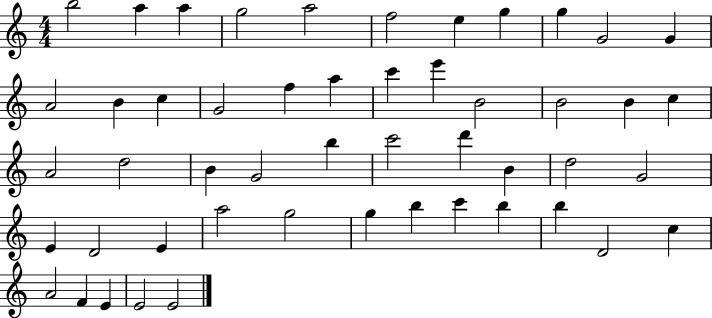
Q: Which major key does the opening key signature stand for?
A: C major